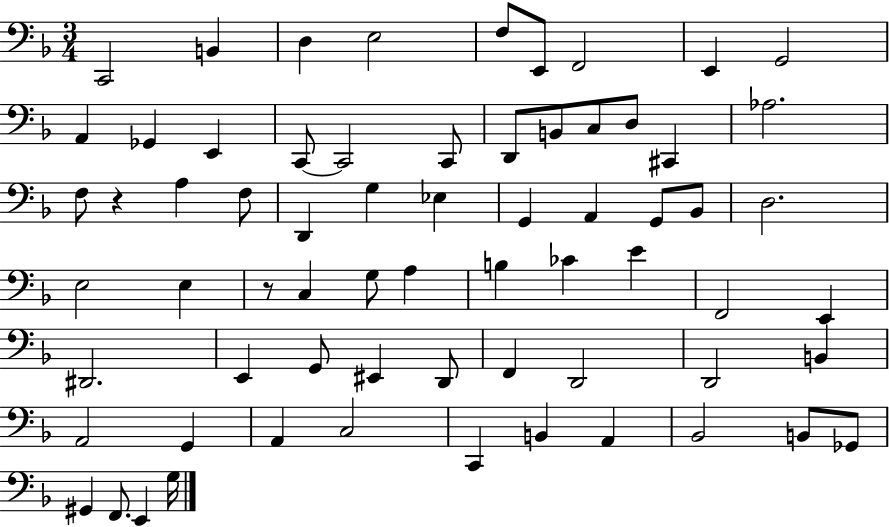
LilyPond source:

{
  \clef bass
  \numericTimeSignature
  \time 3/4
  \key f \major
  c,2 b,4 | d4 e2 | f8 e,8 f,2 | e,4 g,2 | \break a,4 ges,4 e,4 | c,8~ c,2 c,8 | d,8 b,8 c8 d8 cis,4 | aes2. | \break f8 r4 a4 f8 | d,4 g4 ees4 | g,4 a,4 g,8 bes,8 | d2. | \break e2 e4 | r8 c4 g8 a4 | b4 ces'4 e'4 | f,2 e,4 | \break dis,2. | e,4 g,8 eis,4 d,8 | f,4 d,2 | d,2 b,4 | \break a,2 g,4 | a,4 c2 | c,4 b,4 a,4 | bes,2 b,8 ges,8 | \break gis,4 f,8. e,4 g16 | \bar "|."
}